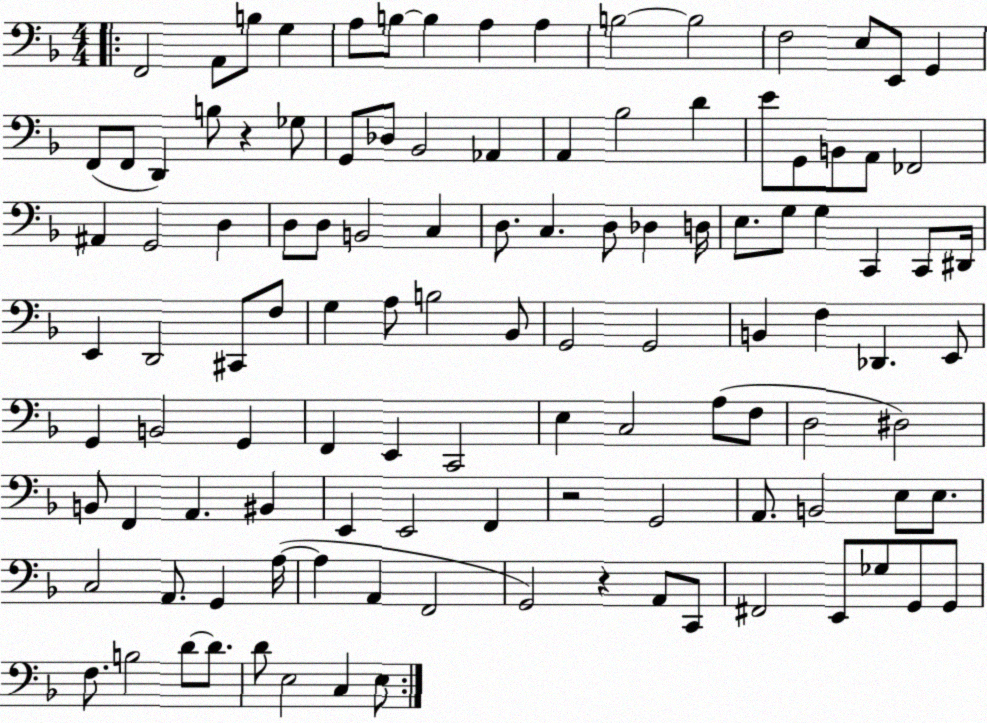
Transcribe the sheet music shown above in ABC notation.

X:1
T:
M:4/4
L:1/8
K:F clef=bass
|: F,,4 A,, =B, G,2 | A, =B,- =B,2 A,2 A,2 | =B,4- =B,4 | F,4 E, E,, G,,2 |
(F,, F,, D,,2) =B, z2 _G, | G,, _D, B,,4 _A,,2 | A,,2 B,4 D2 | E G,, =B,, A,, _F,,4 |
^A,,2 G,,4 D,2 | D, D, =B,,4 C,2 | D,3/2 C,3 D, _D,2 =D,/2 | E,3/2 G, G,2 C,,2 C,, ^D,,/2 |
E,,2 D,,4 ^C,, F, | G,2 A, =B,4 _B,, | G,,4 G,,4 | =B,,2 F,2 _D,,3 E,, |
G,,2 =B,,4 G,,2 | F,,2 E,,2 C,,4 | E,2 C,4 (A, F, | D,4 ^D,4) |
=B,, F,,2 A,,3 ^B,,2 | E,,2 E,,4 F,,2 | z4 G,,4 | A,,3/2 =B,,4 E, E,3/2 |
C,4 A,,3/2 G,,2 (A,/2- | A,2 A,,2 F,,4 | G,,4) z2 A,, C,, | ^F,,4 E,, _G, =G,, =G,, |
F,3/2 =B,4 D- D3/2 | D E,4 C,2 E, :|